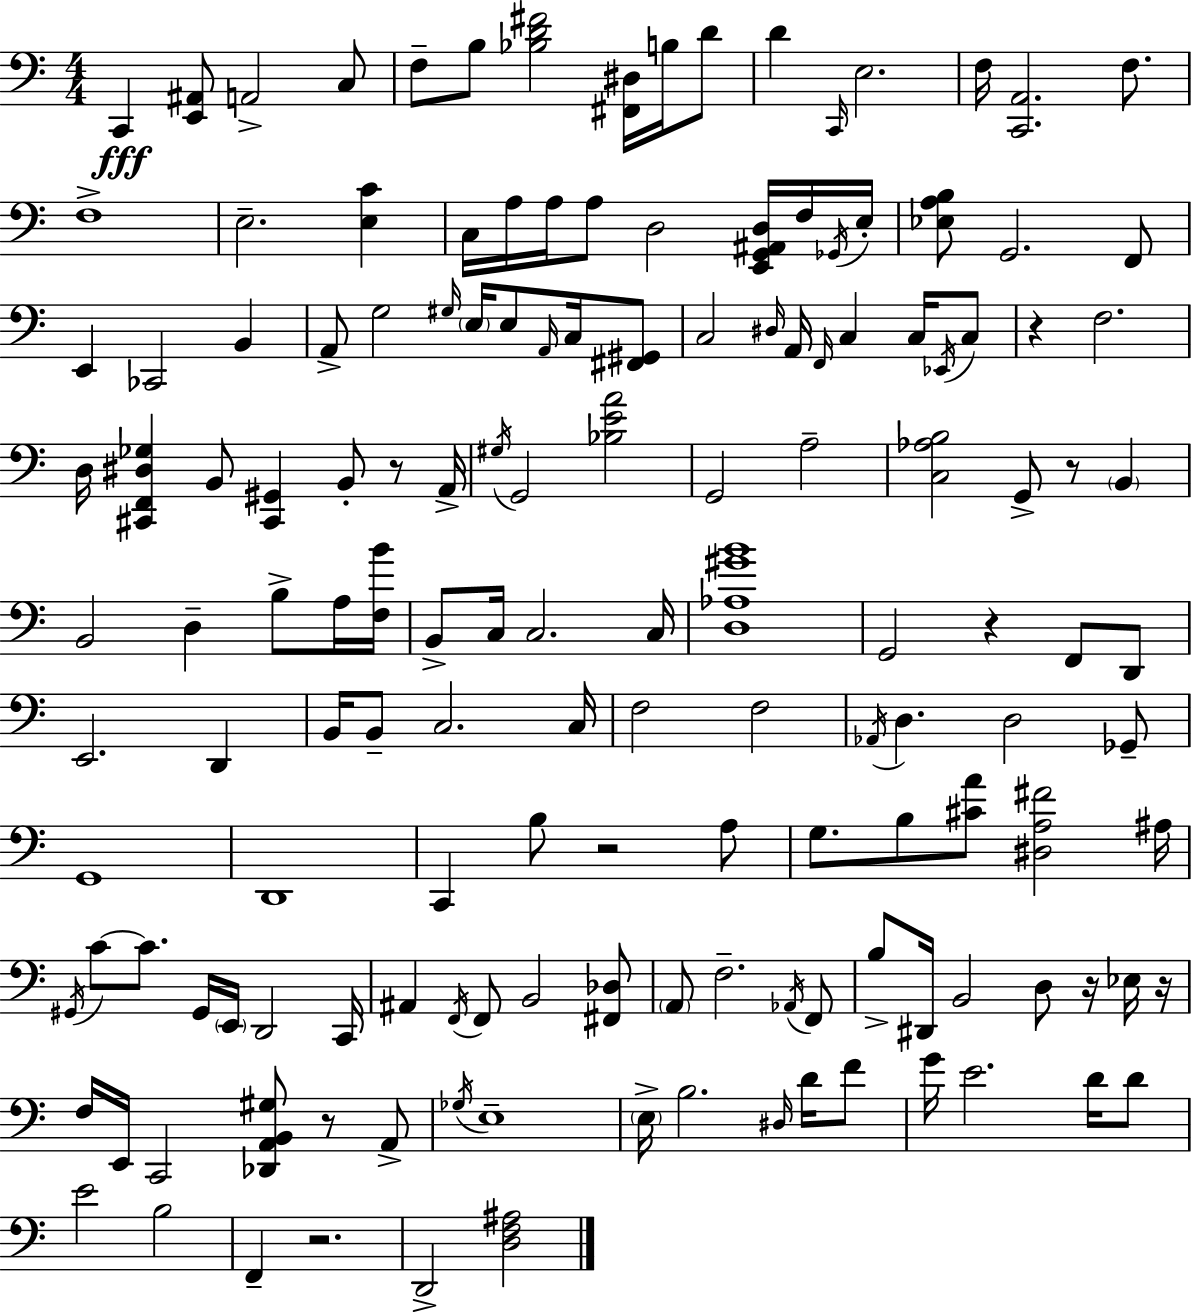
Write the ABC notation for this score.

X:1
T:
M:4/4
L:1/8
K:C clef=bass
!fff!C,,2 [E,,^A,,] !accent!=A,,4 C, | !tenuto!F, B, [_B,D^F]4 [^F,,^D,]/2 =B,/2 =D | D2 {C,,/2} E,6 | F,/2 [C,,A,,]6 F,3/2 |
!accent!F,8 | !tenuto!E,6 [E,C]2 | C,/2 A,/2 A,/2 A, D,4 [E,,G,,^A,,D,]/2 F,/2 {/_G,,/2} .E,/2 | [_E,A,B,] G,,6 F,, |
E,,2 _C,,4 B,,2 | !accent!A,, G,4 {^G,/2} E,/2 E, {A,,/2} C,/2 [^F,,^G,,] | C,4 {^D,/2} A,,/2 {F,,/2} C,2 C,/2 {/_E,,/2} C, | z2 F,6 |
D,/2 [^C,,F,,^D,_G,]2 B,, [^C,,^G,,]2 .B,, z !accent!A,,/2 | {/^G,/2} =G,,4 [_B,EA]4 | G,,4 !tenuto!A,4 | [C,_A,B,]4 !accent!G,, z B,,2 |
B,,4 !tenuto!D,2 !accent!B, A,/2 [F,B]/2 | !accent!B,, C,/2 C,6 C,/2 | [D,_A,^GB]8 | G,,4 z2 F,, D,, |
E,,6 D,,2 | B,,/2 !tenuto!B,, C,6 C,/2 | F,4 F,4 | {/_A,,/2} D,3 D,4 !tenuto!_G,, |
G,,8 | D,,8 | C,,2 B, z4 A, | G,3/2 B, [^CA] [^D,A,^F]4 ^A,/2 |
{/^G,,/2} C- C3/2 ^G,,/2 E,,/2 D,,4 C,,/2 | ^A,,2 {/F,,/2} F,, B,,4 [^F,,_D,] | A,, !tenuto!F,6 {/_A,,/2} F,, | !accent!B, ^D,,/2 B,,4 =D, z/2 _E,/2 z/2 |
F,/2 E,,/2 C,,4 [_D,,A,,B,,^G,] z !accent!A,, | {/_G,/2} !tenuto!E,8 | !accent!E,/2 B,6 {^D,/2} =D/2 F | G/2 E6 D/2 D |
E4 B,4 | !tenuto!F,,2 z6 | !accent!D,,4 [D,F,^A,]4 |]